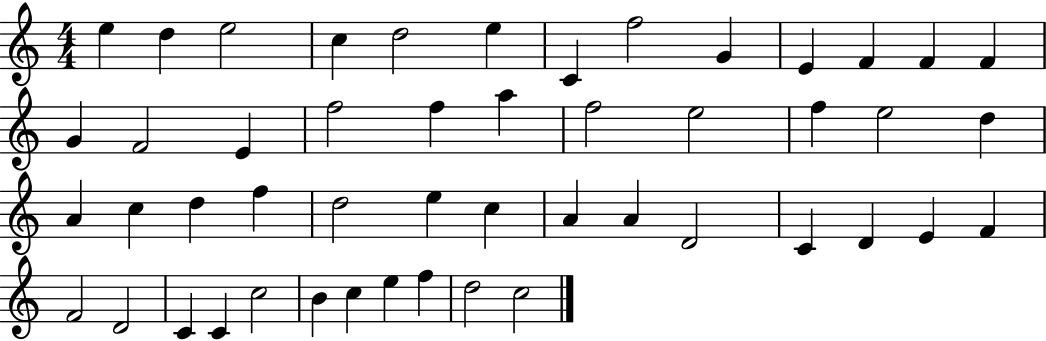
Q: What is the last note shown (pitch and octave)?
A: C5